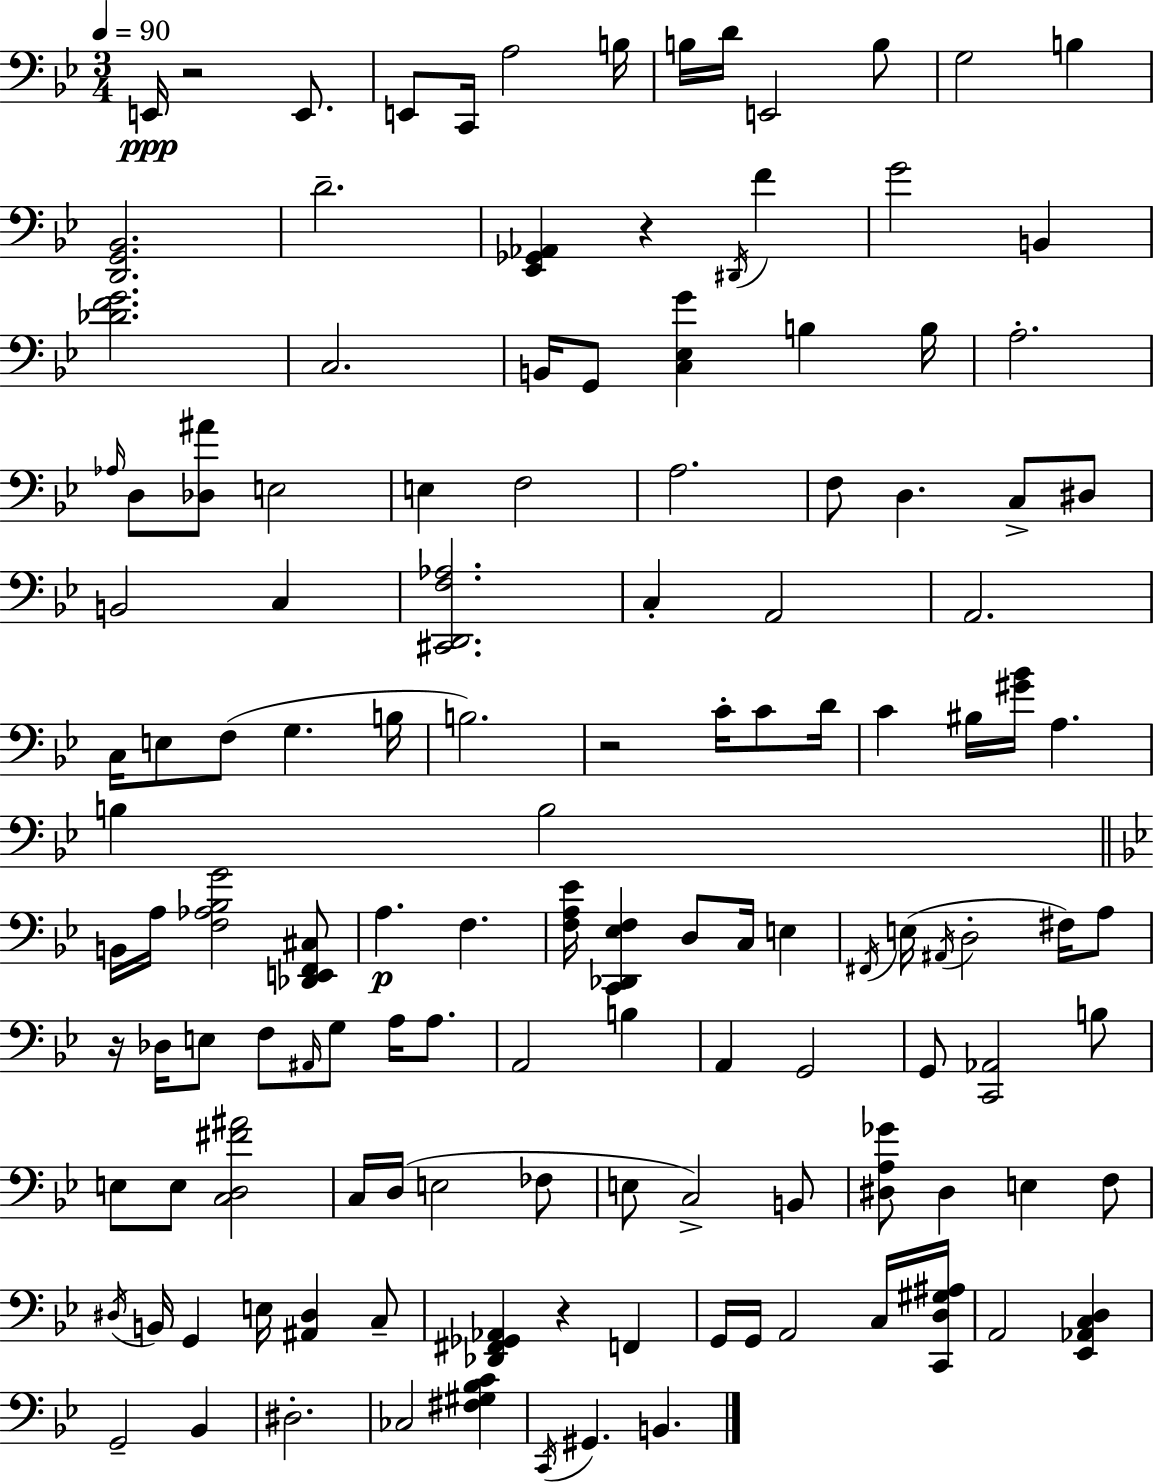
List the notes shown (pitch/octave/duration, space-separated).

E2/s R/h E2/e. E2/e C2/s A3/h B3/s B3/s D4/s E2/h B3/e G3/h B3/q [D2,G2,Bb2]/h. D4/h. [Eb2,Gb2,Ab2]/q R/q {D#2/s} F4/q G4/h B2/q [Db4,F4,G4]/h. C3/h. B2/s G2/e [C3,Eb3,G4]/q B3/q B3/s A3/h. {Ab3/s} D3/e [Db3,A#4]/e E3/h E3/q F3/h A3/h. F3/e D3/q. C3/e D#3/e B2/h C3/q [C#2,D2,F3,Ab3]/h. C3/q A2/h A2/h. C3/s E3/e F3/e G3/q. B3/s B3/h. R/h C4/s C4/e D4/s C4/q B#3/s [G#4,Bb4]/s A3/q. B3/q B3/h B2/s A3/s [F3,Ab3,Bb3,G4]/h [Db2,E2,F2,C#3]/e A3/q. F3/q. [F3,A3,Eb4]/s [C2,Db2,Eb3,F3]/q D3/e C3/s E3/q {F#2/s} E3/s {A#2/s} D3/h F#3/s A3/e R/s Db3/s E3/e F3/e {A#2/s} G3/e A3/s A3/e. A2/h B3/q A2/q G2/h G2/e [C2,Ab2]/h B3/e E3/e E3/e [C3,D3,F#4,A#4]/h C3/s D3/s E3/h Fb3/e E3/e C3/h B2/e [D#3,A3,Gb4]/e D#3/q E3/q F3/e {D#3/s} B2/s G2/q E3/s [A#2,D#3]/q C3/e [Db2,F#2,Gb2,Ab2]/q R/q F2/q G2/s G2/s A2/h C3/s [C2,D3,G#3,A#3]/s A2/h [Eb2,Ab2,C3,D3]/q G2/h Bb2/q D#3/h. Cb3/h [F#3,G#3,Bb3,C4]/q {C2/s} G#2/q. B2/q.